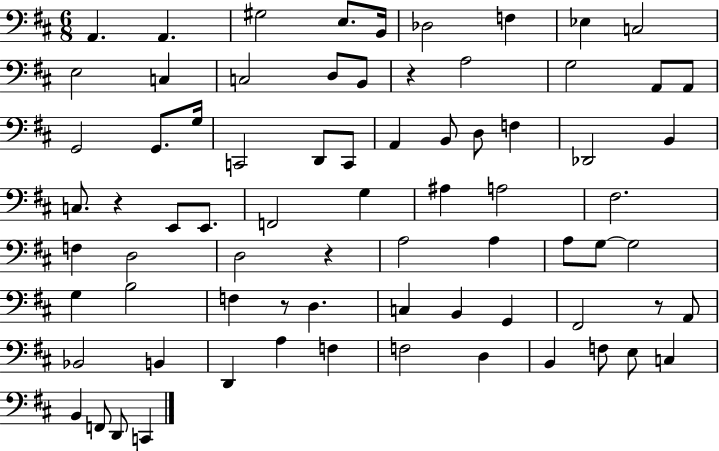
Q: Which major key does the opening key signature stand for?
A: D major